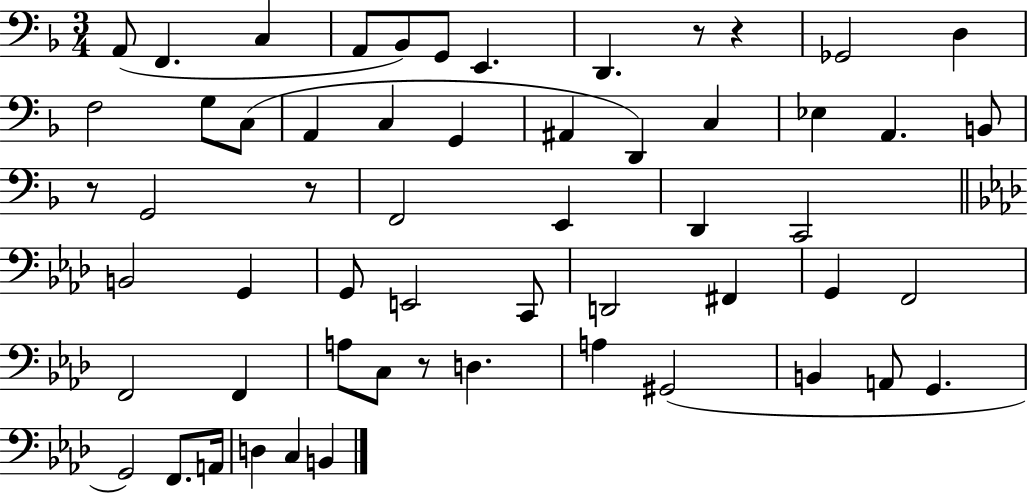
{
  \clef bass
  \numericTimeSignature
  \time 3/4
  \key f \major
  a,8( f,4. c4 | a,8 bes,8) g,8 e,4. | d,4. r8 r4 | ges,2 d4 | \break f2 g8 c8( | a,4 c4 g,4 | ais,4 d,4) c4 | ees4 a,4. b,8 | \break r8 g,2 r8 | f,2 e,4 | d,4 c,2 | \bar "||" \break \key f \minor b,2 g,4 | g,8 e,2 c,8 | d,2 fis,4 | g,4 f,2 | \break f,2 f,4 | a8 c8 r8 d4. | a4 gis,2( | b,4 a,8 g,4. | \break g,2) f,8. a,16 | d4 c4 b,4 | \bar "|."
}